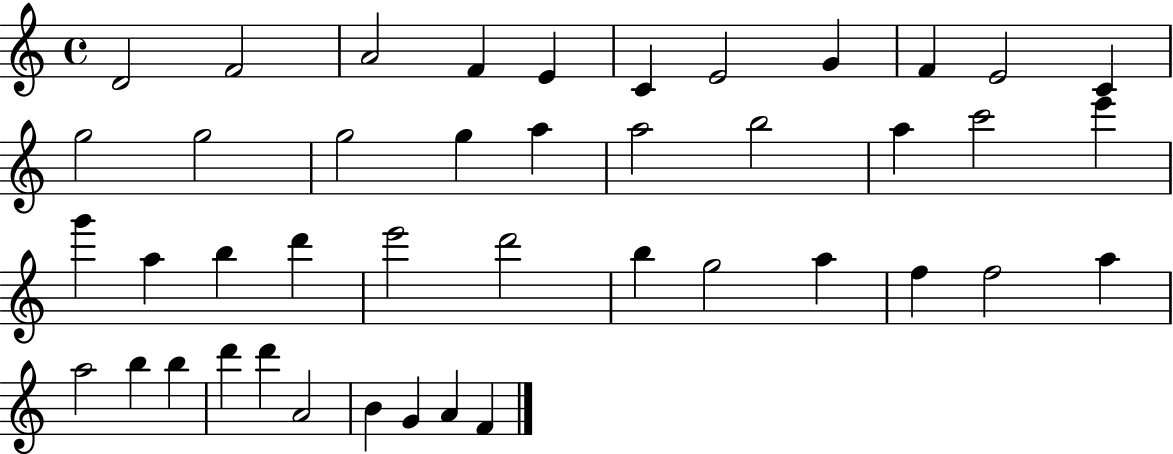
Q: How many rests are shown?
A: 0